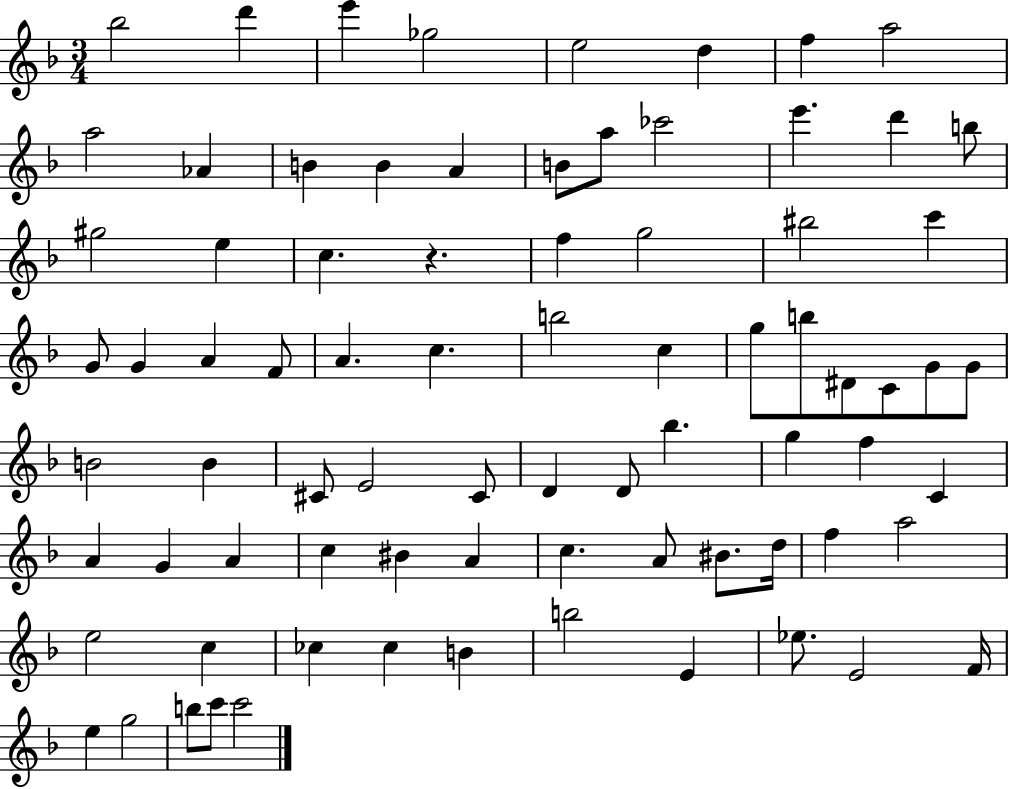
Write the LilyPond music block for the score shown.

{
  \clef treble
  \numericTimeSignature
  \time 3/4
  \key f \major
  bes''2 d'''4 | e'''4 ges''2 | e''2 d''4 | f''4 a''2 | \break a''2 aes'4 | b'4 b'4 a'4 | b'8 a''8 ces'''2 | e'''4. d'''4 b''8 | \break gis''2 e''4 | c''4. r4. | f''4 g''2 | bis''2 c'''4 | \break g'8 g'4 a'4 f'8 | a'4. c''4. | b''2 c''4 | g''8 b''8 dis'8 c'8 g'8 g'8 | \break b'2 b'4 | cis'8 e'2 cis'8 | d'4 d'8 bes''4. | g''4 f''4 c'4 | \break a'4 g'4 a'4 | c''4 bis'4 a'4 | c''4. a'8 bis'8. d''16 | f''4 a''2 | \break e''2 c''4 | ces''4 ces''4 b'4 | b''2 e'4 | ees''8. e'2 f'16 | \break e''4 g''2 | b''8 c'''8 c'''2 | \bar "|."
}